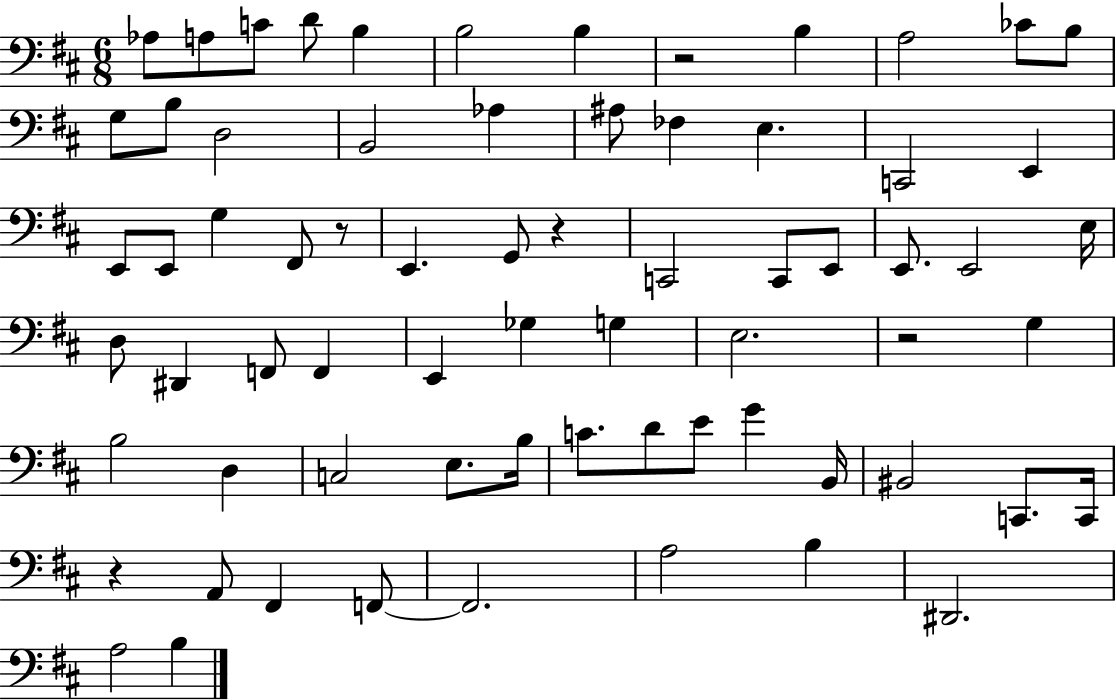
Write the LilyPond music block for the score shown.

{
  \clef bass
  \numericTimeSignature
  \time 6/8
  \key d \major
  aes8 a8 c'8 d'8 b4 | b2 b4 | r2 b4 | a2 ces'8 b8 | \break g8 b8 d2 | b,2 aes4 | ais8 fes4 e4. | c,2 e,4 | \break e,8 e,8 g4 fis,8 r8 | e,4. g,8 r4 | c,2 c,8 e,8 | e,8. e,2 e16 | \break d8 dis,4 f,8 f,4 | e,4 ges4 g4 | e2. | r2 g4 | \break b2 d4 | c2 e8. b16 | c'8. d'8 e'8 g'4 b,16 | bis,2 c,8. c,16 | \break r4 a,8 fis,4 f,8~ | f,2. | a2 b4 | dis,2. | \break a2 b4 | \bar "|."
}